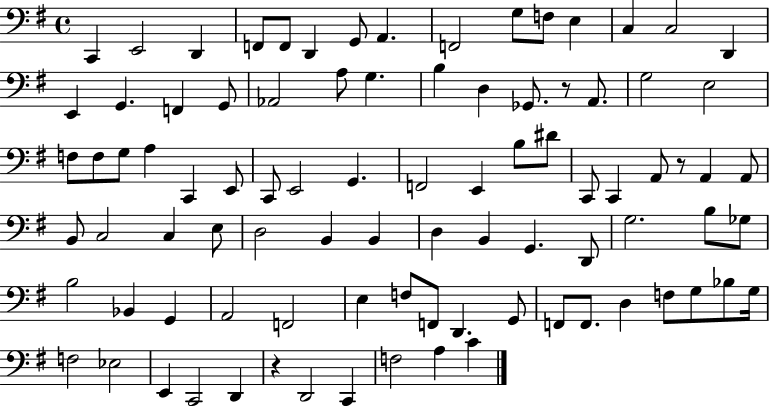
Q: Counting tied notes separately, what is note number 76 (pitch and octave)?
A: Bb3